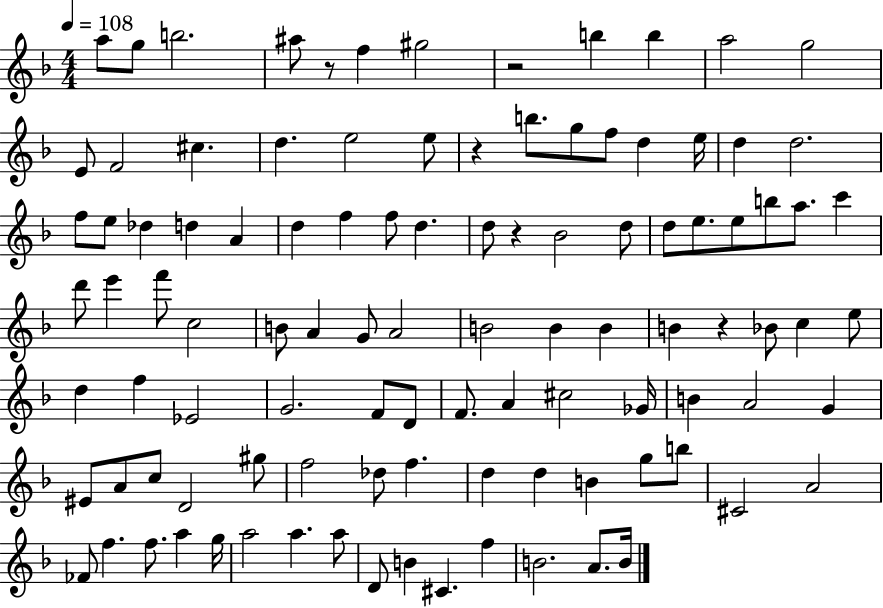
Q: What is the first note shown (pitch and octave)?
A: A5